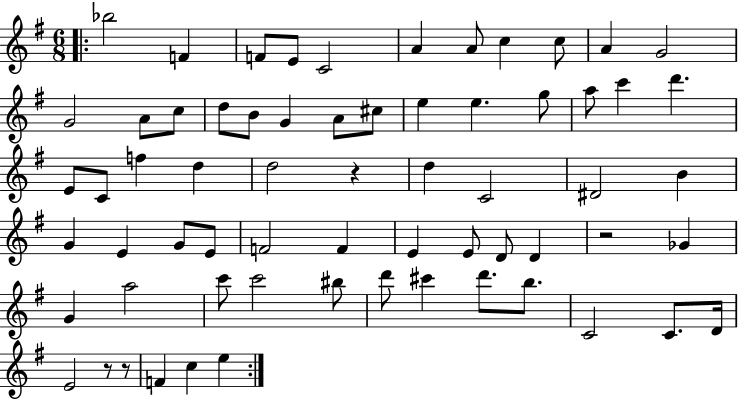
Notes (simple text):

Bb5/h F4/q F4/e E4/e C4/h A4/q A4/e C5/q C5/e A4/q G4/h G4/h A4/e C5/e D5/e B4/e G4/q A4/e C#5/e E5/q E5/q. G5/e A5/e C6/q D6/q. E4/e C4/e F5/q D5/q D5/h R/q D5/q C4/h D#4/h B4/q G4/q E4/q G4/e E4/e F4/h F4/q E4/q E4/e D4/e D4/q R/h Gb4/q G4/q A5/h C6/e C6/h B#5/e D6/e C#6/q D6/e. B5/e. C4/h C4/e. D4/s E4/h R/e R/e F4/q C5/q E5/q